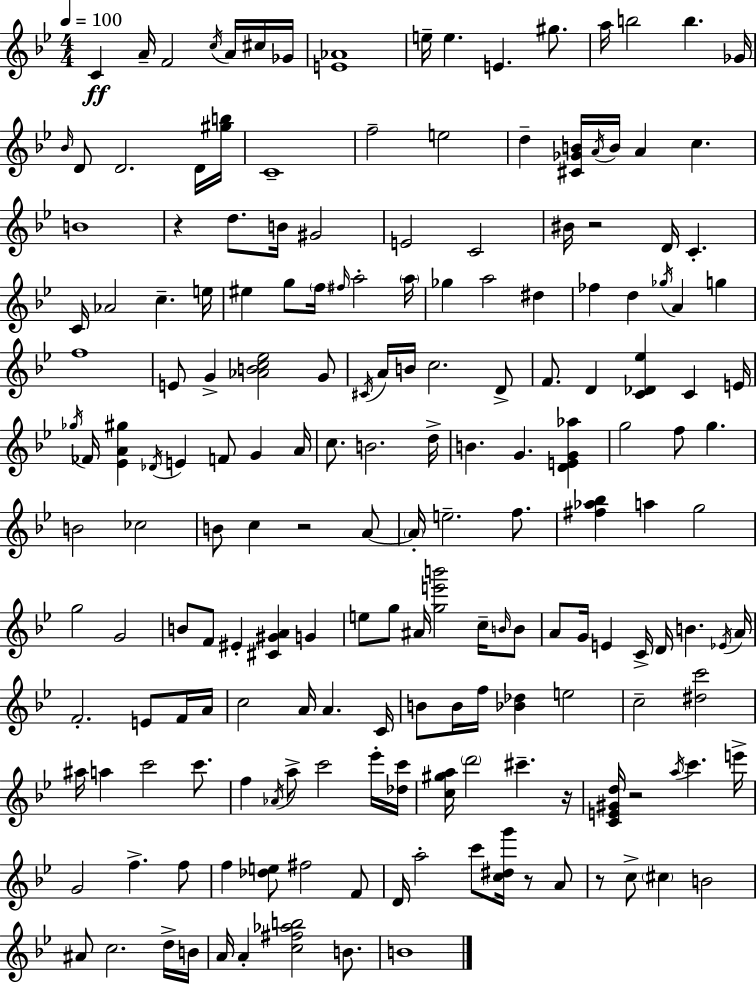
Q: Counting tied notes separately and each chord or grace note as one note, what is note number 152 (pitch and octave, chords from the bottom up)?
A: A5